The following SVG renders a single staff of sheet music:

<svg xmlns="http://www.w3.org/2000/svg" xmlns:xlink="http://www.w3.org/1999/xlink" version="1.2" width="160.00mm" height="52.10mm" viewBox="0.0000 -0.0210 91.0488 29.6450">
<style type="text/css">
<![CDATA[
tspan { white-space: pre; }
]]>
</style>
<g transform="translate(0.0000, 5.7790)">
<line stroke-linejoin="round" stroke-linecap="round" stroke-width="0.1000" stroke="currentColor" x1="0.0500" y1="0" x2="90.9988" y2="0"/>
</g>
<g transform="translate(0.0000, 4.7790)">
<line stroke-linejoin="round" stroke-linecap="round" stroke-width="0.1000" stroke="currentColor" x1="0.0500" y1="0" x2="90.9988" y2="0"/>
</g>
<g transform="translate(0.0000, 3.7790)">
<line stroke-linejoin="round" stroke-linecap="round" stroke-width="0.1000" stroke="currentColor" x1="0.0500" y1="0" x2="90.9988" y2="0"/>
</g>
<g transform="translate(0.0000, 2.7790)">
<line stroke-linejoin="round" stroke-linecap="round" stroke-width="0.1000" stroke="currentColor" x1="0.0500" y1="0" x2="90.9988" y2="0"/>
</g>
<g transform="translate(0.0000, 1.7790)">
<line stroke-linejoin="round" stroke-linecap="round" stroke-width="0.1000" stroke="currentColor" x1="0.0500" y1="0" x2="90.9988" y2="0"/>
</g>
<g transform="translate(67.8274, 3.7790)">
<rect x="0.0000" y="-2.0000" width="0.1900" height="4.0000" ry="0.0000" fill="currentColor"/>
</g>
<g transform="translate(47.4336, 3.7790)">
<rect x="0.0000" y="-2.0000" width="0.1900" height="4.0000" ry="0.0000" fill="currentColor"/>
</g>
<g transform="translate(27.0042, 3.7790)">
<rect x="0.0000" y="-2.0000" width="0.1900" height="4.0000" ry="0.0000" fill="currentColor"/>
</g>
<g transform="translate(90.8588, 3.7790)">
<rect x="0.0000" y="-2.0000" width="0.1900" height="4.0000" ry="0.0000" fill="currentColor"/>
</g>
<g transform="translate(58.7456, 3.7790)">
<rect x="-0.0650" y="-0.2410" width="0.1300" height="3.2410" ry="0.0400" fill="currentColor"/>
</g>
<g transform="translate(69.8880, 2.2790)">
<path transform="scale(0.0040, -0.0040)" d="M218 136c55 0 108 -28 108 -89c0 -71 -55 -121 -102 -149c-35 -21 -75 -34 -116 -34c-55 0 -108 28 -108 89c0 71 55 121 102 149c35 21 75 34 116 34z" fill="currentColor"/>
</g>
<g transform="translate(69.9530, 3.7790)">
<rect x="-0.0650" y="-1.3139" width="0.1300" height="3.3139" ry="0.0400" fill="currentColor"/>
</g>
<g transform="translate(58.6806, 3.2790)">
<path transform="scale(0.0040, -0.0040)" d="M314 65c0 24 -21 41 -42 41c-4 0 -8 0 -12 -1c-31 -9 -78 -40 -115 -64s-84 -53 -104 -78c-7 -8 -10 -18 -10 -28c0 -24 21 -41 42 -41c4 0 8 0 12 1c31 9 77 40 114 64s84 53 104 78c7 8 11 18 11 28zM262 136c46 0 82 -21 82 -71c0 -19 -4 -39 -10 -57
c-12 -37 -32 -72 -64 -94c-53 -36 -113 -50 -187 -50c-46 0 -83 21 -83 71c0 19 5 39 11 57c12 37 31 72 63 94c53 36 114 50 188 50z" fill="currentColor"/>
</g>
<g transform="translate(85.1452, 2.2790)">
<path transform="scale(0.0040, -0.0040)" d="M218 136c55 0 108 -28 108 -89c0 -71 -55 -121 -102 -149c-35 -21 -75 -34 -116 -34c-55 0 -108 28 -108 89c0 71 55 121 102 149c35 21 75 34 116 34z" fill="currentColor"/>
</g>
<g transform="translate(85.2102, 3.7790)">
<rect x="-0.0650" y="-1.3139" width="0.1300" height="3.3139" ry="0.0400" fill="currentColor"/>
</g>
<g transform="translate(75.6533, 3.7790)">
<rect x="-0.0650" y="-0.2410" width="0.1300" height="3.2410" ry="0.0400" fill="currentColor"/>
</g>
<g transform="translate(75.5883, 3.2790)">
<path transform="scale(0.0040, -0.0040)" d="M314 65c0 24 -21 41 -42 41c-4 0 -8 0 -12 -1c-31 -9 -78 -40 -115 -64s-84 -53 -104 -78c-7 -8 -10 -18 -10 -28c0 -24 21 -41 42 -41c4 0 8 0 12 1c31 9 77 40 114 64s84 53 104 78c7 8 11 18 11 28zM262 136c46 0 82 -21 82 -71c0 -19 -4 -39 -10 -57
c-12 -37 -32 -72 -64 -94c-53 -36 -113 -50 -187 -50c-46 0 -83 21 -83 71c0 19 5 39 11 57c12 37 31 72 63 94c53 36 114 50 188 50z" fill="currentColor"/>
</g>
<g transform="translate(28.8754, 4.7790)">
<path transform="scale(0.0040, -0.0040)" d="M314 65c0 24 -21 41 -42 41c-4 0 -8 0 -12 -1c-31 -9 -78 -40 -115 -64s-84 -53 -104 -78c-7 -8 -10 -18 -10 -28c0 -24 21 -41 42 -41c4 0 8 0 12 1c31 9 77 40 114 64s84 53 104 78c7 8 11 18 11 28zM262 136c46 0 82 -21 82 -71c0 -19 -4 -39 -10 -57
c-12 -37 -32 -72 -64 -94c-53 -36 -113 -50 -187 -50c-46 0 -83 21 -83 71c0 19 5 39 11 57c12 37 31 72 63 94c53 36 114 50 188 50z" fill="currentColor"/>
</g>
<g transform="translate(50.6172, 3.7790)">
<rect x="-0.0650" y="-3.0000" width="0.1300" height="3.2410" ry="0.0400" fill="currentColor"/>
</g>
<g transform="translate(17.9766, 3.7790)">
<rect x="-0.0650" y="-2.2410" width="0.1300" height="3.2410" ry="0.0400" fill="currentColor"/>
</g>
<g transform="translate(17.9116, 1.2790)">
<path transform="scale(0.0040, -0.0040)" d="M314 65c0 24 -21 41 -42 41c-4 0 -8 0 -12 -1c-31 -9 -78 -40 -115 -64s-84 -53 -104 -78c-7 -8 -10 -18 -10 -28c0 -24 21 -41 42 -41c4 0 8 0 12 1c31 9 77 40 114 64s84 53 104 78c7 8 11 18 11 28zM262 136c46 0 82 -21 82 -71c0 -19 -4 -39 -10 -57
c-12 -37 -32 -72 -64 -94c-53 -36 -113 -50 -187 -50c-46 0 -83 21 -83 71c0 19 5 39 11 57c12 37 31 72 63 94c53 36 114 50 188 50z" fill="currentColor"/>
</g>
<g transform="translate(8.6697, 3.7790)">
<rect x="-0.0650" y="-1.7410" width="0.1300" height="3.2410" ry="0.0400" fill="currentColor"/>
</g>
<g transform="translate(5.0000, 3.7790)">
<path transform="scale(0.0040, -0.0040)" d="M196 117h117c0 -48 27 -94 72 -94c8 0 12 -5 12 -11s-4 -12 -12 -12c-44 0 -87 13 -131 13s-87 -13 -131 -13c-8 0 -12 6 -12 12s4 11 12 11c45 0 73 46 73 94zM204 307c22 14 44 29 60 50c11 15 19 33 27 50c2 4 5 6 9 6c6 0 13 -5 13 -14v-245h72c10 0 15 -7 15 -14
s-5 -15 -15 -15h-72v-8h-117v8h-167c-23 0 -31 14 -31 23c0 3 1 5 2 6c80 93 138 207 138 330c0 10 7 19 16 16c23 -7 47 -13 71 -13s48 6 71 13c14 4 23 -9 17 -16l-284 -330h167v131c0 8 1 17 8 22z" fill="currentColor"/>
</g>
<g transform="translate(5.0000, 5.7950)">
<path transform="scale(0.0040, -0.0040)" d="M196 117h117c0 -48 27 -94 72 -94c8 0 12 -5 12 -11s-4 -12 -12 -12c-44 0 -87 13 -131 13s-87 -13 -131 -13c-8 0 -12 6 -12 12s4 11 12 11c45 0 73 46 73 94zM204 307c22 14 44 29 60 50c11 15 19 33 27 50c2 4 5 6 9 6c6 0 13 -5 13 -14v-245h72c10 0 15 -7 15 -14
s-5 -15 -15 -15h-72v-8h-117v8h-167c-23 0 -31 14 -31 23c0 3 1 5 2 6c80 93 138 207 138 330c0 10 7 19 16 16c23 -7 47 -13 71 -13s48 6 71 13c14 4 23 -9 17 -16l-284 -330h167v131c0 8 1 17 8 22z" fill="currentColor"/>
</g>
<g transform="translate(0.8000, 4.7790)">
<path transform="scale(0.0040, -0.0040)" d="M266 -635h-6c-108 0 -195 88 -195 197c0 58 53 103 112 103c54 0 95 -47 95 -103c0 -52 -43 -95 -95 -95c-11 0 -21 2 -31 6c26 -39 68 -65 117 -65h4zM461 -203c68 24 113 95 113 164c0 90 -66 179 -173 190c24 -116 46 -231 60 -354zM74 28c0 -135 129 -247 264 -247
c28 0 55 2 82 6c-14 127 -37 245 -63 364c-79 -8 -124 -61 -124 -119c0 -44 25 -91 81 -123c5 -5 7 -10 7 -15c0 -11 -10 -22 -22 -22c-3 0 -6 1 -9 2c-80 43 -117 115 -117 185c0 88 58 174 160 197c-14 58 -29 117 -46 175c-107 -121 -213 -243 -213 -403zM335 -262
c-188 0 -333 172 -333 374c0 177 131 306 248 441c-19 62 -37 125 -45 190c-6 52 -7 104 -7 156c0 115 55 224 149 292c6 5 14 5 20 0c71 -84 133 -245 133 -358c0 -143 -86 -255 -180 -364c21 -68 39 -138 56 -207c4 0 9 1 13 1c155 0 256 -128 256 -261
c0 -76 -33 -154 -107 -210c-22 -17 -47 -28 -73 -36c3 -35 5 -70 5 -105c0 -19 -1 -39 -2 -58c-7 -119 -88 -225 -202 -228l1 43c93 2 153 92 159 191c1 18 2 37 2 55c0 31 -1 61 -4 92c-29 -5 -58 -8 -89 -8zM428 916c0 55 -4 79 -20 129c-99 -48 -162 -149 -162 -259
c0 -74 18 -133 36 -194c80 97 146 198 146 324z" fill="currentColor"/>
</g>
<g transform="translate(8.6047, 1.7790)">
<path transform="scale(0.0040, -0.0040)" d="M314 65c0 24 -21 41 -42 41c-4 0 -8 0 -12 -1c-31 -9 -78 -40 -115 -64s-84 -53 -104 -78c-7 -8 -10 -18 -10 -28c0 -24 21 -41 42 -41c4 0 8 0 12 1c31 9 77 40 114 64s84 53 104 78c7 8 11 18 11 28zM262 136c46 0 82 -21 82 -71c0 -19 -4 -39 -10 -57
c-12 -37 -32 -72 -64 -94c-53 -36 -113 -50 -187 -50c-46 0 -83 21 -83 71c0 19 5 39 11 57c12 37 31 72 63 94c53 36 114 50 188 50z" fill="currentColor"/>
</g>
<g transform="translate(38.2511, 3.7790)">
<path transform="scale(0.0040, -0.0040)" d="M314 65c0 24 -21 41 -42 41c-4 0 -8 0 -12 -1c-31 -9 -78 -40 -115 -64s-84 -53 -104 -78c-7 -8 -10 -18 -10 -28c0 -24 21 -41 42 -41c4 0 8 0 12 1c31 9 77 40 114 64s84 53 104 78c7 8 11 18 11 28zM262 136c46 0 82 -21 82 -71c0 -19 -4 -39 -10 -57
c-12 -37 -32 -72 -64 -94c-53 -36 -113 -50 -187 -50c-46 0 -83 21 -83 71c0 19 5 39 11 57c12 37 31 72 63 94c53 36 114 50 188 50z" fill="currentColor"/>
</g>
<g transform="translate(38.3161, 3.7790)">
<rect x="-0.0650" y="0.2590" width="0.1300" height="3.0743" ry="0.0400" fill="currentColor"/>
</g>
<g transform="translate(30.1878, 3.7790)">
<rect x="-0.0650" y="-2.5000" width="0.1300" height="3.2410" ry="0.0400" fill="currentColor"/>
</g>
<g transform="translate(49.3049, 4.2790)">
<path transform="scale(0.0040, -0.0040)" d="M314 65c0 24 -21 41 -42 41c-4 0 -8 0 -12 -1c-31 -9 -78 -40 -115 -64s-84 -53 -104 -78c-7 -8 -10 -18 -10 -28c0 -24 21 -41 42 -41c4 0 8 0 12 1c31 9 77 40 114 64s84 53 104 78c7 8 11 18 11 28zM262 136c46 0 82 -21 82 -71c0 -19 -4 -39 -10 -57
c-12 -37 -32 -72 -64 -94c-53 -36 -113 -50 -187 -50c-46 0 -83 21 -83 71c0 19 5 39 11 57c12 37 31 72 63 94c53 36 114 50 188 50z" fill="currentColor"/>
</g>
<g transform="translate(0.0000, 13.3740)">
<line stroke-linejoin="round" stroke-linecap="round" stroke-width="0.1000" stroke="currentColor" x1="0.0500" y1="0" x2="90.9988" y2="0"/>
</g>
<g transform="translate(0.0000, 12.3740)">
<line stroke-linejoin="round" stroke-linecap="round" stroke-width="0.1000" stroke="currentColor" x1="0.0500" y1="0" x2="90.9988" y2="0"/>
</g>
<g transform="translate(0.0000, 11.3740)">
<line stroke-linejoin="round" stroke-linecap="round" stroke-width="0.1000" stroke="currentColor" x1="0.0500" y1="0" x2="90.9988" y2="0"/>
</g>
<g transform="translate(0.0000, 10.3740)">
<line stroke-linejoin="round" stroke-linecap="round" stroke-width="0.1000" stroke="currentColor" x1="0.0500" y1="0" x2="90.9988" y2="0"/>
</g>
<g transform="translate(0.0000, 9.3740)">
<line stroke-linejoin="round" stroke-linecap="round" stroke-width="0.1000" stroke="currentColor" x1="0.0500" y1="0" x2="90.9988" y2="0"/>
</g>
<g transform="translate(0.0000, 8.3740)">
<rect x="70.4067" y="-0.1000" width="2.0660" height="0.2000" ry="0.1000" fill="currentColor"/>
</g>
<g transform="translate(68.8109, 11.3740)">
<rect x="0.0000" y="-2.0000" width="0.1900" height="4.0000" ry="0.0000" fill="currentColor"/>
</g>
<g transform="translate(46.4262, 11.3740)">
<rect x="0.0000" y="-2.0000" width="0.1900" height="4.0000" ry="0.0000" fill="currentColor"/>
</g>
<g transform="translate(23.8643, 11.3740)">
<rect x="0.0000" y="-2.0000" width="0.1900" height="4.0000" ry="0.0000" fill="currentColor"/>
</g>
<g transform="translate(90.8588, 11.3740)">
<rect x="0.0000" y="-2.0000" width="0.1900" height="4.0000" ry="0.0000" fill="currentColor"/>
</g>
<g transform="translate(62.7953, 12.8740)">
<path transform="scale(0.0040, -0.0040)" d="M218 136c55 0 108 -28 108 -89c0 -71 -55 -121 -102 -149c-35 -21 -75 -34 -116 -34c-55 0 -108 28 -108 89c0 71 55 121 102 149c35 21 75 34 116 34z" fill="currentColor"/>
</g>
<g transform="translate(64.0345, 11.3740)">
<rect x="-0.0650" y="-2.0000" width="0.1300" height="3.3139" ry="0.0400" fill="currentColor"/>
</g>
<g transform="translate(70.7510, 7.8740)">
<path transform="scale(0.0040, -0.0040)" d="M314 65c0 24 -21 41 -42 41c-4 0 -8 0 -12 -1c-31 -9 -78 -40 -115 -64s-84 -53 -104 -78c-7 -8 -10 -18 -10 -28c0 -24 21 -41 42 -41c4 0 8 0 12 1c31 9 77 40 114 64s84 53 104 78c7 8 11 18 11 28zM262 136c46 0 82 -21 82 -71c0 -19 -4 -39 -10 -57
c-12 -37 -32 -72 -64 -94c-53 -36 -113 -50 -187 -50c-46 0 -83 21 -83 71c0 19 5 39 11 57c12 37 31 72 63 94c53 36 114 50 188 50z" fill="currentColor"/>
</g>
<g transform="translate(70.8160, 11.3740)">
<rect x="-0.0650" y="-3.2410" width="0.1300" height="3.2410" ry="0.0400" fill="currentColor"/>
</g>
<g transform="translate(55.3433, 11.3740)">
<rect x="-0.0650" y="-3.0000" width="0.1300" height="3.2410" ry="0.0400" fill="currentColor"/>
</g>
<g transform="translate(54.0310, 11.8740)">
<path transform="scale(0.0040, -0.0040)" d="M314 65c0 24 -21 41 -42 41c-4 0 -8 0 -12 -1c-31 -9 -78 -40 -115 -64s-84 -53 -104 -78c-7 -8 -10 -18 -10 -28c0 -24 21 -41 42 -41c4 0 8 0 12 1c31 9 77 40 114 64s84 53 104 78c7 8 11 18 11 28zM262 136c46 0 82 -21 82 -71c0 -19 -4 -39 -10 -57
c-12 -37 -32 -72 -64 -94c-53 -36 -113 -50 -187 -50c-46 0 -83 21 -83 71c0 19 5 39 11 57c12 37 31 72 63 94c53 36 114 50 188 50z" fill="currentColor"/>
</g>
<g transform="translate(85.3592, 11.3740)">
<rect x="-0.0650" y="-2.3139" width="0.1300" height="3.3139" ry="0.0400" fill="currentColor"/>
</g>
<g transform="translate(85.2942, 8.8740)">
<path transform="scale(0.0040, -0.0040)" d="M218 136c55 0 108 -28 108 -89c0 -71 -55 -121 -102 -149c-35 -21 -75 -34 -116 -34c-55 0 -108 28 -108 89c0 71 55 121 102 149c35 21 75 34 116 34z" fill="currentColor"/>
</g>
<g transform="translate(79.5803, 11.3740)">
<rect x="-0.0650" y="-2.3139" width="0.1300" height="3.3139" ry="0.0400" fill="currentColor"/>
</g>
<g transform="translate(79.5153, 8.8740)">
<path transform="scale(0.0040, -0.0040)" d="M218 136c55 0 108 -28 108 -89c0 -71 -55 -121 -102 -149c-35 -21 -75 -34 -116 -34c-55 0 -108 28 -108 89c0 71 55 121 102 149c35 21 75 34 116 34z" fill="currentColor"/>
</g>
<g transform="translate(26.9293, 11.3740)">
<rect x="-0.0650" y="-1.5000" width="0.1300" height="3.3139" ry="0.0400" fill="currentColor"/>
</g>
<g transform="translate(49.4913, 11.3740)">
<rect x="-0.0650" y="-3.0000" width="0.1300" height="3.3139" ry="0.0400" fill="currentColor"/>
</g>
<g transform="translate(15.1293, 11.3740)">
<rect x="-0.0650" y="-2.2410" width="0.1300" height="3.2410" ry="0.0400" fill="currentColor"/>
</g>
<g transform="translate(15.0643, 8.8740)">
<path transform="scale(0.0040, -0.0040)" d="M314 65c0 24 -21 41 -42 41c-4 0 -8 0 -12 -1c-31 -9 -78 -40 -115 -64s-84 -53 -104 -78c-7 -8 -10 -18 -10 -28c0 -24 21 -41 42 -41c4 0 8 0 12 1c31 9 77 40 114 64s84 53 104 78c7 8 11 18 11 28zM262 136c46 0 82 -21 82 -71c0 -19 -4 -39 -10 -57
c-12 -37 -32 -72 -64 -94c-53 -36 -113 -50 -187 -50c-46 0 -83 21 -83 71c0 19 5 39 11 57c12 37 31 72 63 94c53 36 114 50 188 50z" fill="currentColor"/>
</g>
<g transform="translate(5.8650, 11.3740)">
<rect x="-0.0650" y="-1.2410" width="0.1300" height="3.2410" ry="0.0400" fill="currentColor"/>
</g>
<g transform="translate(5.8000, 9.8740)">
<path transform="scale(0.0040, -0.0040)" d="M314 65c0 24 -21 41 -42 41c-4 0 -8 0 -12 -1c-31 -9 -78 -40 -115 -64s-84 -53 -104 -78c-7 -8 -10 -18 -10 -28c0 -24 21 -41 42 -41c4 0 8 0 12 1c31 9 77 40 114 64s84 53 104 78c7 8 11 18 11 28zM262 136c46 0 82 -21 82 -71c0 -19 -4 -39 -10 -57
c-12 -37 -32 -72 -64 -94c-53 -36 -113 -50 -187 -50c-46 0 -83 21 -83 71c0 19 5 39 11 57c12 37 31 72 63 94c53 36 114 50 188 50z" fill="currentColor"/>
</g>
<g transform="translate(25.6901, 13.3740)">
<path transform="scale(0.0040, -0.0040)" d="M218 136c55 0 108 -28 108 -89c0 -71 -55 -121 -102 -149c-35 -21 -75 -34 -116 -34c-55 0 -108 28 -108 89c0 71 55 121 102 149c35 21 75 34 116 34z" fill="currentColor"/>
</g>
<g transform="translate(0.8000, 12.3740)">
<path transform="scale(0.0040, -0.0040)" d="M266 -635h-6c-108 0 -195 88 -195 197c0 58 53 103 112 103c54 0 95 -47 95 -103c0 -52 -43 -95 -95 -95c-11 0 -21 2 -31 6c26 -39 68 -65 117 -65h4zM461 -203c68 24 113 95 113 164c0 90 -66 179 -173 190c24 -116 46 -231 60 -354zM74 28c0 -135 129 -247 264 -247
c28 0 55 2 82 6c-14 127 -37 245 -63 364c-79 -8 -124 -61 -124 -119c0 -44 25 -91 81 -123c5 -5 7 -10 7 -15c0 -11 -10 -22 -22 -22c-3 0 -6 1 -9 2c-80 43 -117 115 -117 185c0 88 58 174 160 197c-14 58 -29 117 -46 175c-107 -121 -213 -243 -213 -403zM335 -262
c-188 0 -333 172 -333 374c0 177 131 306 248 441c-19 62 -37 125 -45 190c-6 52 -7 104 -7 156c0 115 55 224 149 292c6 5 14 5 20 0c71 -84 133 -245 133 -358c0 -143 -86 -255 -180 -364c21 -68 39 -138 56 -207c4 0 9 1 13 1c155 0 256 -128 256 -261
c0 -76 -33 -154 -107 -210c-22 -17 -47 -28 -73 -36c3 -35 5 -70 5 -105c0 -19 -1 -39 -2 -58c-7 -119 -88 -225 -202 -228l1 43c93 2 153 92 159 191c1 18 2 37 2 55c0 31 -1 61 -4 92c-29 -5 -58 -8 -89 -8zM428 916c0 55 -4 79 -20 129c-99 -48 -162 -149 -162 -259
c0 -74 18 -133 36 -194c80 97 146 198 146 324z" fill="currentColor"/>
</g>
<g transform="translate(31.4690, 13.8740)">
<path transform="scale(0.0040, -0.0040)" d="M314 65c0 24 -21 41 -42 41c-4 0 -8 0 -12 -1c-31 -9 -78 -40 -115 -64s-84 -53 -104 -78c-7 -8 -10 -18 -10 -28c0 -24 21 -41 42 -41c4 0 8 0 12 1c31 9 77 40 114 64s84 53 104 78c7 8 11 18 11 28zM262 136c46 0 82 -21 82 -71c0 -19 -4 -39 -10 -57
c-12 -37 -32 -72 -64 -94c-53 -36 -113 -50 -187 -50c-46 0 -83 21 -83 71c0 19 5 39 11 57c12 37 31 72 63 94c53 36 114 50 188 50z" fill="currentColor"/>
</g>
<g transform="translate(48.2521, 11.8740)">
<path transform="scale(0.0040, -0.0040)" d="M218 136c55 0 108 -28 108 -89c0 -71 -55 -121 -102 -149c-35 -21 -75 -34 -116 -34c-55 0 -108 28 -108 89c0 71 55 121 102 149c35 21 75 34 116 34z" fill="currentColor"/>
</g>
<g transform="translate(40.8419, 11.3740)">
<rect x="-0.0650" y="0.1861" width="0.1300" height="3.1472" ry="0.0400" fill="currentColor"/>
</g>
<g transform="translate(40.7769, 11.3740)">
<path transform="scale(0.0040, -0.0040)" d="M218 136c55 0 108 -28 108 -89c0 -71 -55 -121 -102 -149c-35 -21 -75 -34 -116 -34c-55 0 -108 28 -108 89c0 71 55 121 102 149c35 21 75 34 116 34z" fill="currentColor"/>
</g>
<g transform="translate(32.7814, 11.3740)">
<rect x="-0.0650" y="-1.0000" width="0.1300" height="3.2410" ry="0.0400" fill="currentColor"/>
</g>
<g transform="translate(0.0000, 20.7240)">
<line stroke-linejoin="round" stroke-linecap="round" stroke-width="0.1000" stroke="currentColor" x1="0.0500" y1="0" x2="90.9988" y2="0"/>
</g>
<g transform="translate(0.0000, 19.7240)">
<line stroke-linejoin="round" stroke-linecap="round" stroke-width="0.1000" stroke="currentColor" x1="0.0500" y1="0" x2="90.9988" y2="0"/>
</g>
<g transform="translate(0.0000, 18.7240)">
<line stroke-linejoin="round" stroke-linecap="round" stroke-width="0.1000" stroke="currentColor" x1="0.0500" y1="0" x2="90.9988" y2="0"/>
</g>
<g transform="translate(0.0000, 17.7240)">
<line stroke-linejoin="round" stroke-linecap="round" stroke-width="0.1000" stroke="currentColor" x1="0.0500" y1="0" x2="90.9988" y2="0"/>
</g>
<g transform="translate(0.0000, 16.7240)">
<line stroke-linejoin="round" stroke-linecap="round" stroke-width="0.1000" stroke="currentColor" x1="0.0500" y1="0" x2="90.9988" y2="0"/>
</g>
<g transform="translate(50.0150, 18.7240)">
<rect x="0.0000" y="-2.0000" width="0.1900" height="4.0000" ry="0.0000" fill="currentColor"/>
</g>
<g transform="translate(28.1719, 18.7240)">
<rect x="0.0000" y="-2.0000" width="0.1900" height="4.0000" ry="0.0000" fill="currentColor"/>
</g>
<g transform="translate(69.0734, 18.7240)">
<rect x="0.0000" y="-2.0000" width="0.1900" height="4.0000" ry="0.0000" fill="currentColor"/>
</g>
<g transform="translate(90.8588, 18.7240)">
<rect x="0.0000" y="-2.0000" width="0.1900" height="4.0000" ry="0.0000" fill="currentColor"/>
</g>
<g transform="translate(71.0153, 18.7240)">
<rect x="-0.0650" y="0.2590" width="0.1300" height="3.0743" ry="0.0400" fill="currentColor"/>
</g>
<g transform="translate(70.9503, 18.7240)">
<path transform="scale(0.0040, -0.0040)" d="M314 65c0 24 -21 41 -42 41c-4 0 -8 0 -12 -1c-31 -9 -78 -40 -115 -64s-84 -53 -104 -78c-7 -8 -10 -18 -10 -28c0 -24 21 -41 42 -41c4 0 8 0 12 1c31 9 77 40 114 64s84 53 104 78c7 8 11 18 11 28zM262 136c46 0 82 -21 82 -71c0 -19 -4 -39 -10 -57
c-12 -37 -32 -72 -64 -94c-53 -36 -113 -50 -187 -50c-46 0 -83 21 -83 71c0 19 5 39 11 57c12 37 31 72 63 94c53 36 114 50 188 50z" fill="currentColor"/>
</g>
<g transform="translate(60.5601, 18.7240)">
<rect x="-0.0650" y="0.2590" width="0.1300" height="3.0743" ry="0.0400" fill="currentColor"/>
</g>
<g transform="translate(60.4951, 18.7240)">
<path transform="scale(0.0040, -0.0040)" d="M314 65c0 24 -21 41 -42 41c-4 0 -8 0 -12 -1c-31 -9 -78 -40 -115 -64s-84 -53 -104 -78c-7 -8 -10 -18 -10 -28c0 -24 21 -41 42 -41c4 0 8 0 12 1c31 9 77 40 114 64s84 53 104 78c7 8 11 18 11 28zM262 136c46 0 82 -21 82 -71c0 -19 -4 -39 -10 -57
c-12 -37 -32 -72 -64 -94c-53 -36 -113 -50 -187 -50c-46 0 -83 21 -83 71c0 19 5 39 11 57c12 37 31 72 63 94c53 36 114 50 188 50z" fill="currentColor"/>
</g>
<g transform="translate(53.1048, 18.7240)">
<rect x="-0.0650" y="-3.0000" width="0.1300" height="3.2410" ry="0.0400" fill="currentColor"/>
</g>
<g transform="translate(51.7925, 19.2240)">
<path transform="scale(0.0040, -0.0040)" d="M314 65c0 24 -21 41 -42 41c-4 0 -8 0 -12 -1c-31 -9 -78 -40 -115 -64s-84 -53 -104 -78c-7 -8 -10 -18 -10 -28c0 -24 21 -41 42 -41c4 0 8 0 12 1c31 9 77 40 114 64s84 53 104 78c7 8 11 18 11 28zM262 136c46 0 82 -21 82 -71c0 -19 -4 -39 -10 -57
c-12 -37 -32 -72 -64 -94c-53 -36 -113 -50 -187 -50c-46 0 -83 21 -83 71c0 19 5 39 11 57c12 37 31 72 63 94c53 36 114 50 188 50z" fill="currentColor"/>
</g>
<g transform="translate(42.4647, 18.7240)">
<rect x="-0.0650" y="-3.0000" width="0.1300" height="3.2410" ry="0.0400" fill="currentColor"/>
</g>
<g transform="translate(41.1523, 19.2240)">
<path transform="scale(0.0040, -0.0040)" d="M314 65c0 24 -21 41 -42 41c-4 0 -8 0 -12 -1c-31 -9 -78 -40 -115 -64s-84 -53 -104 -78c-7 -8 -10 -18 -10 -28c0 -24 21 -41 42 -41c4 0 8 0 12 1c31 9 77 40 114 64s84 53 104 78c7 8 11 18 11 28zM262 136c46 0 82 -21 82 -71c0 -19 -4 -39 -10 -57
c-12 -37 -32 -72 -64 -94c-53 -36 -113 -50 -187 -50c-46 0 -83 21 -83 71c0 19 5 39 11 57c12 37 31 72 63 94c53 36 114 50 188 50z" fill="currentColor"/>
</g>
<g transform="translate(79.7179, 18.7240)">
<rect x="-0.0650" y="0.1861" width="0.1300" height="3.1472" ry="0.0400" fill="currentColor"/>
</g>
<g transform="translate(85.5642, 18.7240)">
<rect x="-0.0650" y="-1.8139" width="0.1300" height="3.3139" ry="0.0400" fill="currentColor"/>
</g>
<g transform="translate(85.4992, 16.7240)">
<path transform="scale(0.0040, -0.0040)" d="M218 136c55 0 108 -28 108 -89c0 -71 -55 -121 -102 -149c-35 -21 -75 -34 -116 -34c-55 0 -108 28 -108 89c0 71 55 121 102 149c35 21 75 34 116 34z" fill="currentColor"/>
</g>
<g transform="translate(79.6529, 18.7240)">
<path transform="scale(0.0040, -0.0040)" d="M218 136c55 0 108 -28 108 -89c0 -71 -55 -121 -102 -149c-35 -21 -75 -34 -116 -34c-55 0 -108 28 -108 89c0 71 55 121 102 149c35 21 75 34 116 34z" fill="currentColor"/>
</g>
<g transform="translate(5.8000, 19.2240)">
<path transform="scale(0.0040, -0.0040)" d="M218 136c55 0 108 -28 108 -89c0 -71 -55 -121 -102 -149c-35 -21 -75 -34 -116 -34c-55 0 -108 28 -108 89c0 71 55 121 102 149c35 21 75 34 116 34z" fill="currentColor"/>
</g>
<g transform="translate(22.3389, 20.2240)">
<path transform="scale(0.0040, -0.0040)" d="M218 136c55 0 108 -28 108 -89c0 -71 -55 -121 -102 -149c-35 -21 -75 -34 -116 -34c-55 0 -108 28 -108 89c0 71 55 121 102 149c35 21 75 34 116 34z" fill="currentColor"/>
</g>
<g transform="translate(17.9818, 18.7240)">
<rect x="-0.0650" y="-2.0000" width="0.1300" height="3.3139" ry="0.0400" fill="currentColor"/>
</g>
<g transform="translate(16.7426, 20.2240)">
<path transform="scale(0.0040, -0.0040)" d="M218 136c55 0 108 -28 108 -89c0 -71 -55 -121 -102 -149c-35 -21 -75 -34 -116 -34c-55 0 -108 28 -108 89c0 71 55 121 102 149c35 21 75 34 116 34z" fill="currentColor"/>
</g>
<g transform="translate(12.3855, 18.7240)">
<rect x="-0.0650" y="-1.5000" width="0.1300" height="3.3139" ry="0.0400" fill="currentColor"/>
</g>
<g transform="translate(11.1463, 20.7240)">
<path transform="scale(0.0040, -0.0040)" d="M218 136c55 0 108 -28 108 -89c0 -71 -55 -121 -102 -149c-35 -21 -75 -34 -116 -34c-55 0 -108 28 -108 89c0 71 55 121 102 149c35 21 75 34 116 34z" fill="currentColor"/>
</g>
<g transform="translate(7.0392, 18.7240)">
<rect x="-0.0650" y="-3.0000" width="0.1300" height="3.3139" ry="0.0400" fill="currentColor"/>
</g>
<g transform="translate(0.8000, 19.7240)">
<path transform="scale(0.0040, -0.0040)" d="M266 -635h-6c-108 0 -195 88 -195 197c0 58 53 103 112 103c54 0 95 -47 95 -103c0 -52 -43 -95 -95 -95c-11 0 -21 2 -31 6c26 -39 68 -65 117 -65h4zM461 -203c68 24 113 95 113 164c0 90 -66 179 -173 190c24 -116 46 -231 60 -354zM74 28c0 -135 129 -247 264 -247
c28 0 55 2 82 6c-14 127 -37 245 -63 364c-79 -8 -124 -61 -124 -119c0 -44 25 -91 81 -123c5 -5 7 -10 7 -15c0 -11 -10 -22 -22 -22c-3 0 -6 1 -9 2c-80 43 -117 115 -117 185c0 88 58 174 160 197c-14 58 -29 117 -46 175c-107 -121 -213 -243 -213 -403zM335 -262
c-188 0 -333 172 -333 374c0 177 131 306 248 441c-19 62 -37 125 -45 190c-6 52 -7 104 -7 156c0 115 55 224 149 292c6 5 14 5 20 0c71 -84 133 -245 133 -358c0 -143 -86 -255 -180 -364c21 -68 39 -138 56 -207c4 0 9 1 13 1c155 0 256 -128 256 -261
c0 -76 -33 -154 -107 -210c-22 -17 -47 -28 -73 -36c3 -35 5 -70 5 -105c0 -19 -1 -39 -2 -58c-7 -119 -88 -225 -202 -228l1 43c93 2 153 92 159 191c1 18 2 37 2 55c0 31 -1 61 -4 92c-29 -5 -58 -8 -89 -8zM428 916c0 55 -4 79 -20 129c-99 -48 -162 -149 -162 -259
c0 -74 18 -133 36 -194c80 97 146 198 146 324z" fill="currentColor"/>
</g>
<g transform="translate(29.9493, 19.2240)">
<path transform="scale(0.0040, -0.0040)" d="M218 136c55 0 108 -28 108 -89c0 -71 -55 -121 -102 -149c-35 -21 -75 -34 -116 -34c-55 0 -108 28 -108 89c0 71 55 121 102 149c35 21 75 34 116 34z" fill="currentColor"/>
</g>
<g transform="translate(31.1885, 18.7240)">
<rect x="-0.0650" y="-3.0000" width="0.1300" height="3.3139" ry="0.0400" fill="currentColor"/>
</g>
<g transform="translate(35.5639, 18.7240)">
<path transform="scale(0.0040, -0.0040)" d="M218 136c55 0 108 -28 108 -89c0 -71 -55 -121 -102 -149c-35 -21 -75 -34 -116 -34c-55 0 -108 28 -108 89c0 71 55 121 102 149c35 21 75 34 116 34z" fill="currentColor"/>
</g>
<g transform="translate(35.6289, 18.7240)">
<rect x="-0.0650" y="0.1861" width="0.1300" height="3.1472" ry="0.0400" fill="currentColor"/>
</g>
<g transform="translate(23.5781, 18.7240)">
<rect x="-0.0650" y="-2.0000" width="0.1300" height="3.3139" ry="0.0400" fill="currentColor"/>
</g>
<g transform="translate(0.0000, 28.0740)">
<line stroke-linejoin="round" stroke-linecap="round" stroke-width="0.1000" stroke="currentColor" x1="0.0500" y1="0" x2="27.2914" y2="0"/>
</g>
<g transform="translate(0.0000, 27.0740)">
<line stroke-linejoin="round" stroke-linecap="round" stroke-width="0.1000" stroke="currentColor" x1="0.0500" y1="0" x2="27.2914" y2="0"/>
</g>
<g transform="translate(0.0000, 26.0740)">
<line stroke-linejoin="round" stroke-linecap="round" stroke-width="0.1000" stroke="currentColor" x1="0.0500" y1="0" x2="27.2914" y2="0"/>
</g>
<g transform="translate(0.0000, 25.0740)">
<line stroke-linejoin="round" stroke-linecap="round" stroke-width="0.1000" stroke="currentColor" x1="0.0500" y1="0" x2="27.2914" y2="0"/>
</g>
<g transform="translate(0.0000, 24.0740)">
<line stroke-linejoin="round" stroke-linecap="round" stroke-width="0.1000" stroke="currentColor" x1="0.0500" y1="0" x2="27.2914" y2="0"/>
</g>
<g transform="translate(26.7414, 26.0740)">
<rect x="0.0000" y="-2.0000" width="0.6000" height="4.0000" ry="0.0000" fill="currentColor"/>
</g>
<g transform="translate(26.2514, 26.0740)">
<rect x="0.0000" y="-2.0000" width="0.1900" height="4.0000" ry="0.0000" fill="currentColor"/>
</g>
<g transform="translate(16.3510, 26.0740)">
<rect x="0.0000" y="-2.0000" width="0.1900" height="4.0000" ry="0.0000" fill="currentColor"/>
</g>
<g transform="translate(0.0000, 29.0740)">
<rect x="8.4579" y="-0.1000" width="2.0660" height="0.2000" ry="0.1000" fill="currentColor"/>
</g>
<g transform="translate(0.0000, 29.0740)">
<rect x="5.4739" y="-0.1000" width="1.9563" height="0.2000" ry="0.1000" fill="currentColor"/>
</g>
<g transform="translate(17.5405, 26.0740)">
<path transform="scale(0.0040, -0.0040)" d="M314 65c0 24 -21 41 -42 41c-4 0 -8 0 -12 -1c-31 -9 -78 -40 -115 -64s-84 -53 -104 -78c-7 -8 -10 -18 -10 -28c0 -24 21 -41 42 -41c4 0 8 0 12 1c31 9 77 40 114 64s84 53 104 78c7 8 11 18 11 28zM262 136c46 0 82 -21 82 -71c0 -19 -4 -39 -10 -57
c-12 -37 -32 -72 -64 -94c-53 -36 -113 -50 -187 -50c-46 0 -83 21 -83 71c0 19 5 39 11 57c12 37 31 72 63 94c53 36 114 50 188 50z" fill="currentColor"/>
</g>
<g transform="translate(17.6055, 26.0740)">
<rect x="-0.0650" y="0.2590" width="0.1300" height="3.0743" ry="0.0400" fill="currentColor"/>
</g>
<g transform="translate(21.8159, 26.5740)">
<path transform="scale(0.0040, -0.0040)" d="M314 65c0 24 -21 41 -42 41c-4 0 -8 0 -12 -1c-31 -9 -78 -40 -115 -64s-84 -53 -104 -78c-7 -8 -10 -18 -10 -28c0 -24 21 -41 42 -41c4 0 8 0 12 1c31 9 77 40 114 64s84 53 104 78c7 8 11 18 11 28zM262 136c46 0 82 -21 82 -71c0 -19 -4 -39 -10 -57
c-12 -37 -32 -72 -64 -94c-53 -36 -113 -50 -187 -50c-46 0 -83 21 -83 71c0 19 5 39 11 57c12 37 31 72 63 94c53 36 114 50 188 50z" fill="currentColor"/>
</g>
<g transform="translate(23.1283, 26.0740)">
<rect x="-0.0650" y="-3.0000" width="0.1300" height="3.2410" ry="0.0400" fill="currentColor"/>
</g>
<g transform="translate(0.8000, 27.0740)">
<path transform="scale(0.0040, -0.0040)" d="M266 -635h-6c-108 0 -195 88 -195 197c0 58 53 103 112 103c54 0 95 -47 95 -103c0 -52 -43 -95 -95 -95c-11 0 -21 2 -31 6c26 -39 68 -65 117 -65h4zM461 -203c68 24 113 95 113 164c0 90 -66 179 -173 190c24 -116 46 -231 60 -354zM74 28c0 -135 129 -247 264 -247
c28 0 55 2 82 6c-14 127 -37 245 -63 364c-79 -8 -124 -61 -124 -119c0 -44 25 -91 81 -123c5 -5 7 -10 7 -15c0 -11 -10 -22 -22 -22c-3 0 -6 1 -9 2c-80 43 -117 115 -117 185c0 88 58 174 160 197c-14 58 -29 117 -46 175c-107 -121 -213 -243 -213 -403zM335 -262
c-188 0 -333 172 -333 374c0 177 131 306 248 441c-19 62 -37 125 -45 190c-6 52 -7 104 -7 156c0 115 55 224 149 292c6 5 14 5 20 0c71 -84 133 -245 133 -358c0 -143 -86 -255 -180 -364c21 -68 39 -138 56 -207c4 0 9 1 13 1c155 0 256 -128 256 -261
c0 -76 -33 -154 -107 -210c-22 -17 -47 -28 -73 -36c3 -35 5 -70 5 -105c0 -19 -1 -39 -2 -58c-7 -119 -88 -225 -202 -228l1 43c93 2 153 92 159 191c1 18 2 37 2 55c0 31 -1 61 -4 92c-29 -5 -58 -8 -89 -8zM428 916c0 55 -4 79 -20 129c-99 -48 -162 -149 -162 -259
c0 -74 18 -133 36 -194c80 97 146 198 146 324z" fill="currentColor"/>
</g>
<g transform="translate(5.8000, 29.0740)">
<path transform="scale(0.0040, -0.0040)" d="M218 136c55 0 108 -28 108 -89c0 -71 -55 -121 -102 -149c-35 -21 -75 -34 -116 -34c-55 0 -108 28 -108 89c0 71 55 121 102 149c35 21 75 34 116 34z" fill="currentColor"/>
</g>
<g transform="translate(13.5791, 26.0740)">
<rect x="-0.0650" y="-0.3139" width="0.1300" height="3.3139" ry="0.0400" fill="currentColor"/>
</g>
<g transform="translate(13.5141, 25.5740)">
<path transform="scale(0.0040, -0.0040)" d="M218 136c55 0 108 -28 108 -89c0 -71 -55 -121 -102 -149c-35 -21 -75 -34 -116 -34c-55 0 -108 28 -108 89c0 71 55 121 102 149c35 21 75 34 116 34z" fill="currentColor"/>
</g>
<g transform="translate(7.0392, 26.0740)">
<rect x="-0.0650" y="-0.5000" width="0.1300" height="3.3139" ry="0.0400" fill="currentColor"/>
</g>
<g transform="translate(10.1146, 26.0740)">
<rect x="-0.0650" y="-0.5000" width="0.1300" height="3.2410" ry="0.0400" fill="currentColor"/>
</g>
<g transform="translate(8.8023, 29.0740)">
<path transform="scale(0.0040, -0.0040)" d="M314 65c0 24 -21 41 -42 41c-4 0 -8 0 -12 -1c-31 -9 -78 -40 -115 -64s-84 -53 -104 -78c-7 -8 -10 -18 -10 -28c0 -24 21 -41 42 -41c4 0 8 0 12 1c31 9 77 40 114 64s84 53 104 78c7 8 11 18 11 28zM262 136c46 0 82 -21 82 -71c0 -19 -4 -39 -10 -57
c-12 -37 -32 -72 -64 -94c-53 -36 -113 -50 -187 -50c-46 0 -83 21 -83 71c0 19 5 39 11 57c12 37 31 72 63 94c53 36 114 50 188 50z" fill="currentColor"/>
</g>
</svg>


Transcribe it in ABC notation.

X:1
T:
M:4/4
L:1/8
K:C
f4 g4 | G4 B4 | A4 c4 | e2 c4 e2 |
e4 g4 | E2 D4 B2 | A2 A4 F2 | b4 g2 g2 |
A2 E2 F2 F2 | A2 B2 A4 | A4 B4 | B4 B2 f2 |
C2 C4 c2 | B4 A4 |]